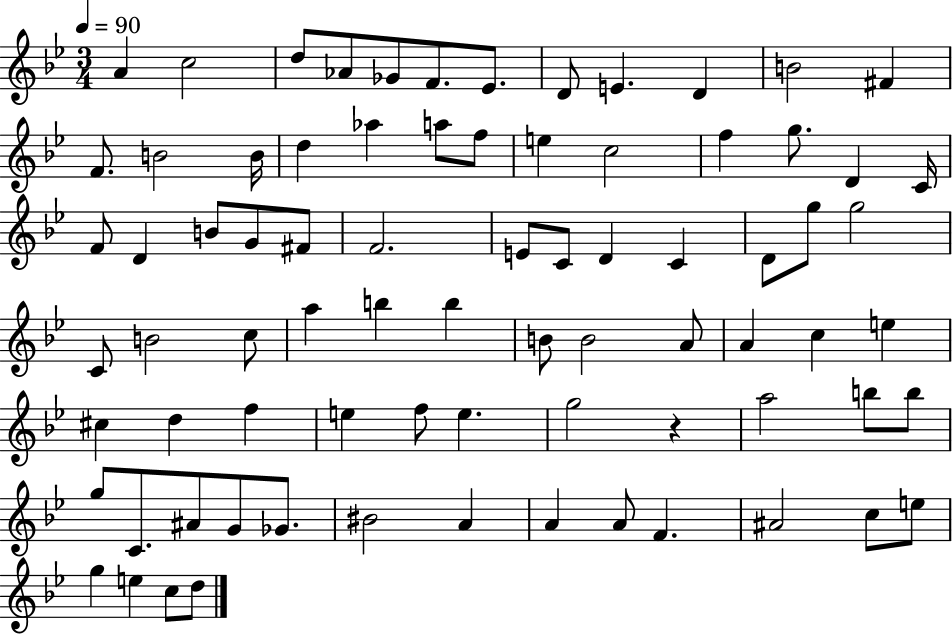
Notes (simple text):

A4/q C5/h D5/e Ab4/e Gb4/e F4/e. Eb4/e. D4/e E4/q. D4/q B4/h F#4/q F4/e. B4/h B4/s D5/q Ab5/q A5/e F5/e E5/q C5/h F5/q G5/e. D4/q C4/s F4/e D4/q B4/e G4/e F#4/e F4/h. E4/e C4/e D4/q C4/q D4/e G5/e G5/h C4/e B4/h C5/e A5/q B5/q B5/q B4/e B4/h A4/e A4/q C5/q E5/q C#5/q D5/q F5/q E5/q F5/e E5/q. G5/h R/q A5/h B5/e B5/e G5/e C4/e. A#4/e G4/e Gb4/e. B#4/h A4/q A4/q A4/e F4/q. A#4/h C5/e E5/e G5/q E5/q C5/e D5/e